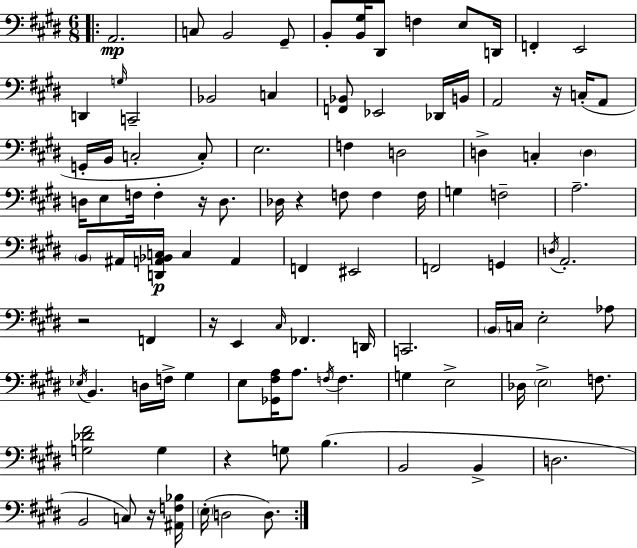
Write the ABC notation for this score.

X:1
T:
M:6/8
L:1/8
K:E clef=bass
|: !mp!A,,6 | =C, B,,4 !tenuto!G,, | .B,, [B,,G,]/2 D,, =F,2 E, =D,,/2 | .=F,,2 E,,4 |
=D,,2 {=G,/2} !tenuto!=C,,4 | _B,,4 =C,2 | [=F,,_B,,] _E,,4 _D,,/2 =B,,/2 | A,,4 z/2 (.=C,/2 A,, |
.=G,,/2 B,,/2 .=C,4 .=C,) | E,6 | =F,2 =D,4 | !accent!=D,2 .=C,2 =D,2 |
=D,/2 E, =F,/2 .=F,2 z/2 =D,3/2 | _D,/2 z2 =F, =F,2 =F,/2 | =G,2 !tenuto!=F,4 | !tenuto!A,6 |
B,, ^A,,/2 !p![=D,,=A,,_B,,=C,]/2 =C,2 =A,,2 | =F,,2 ^E,,4 | =F,,4 =G,,2 | {/=D,/2} .A,,6 |
z4 =F,,2 | z/2 E,,2 {C,/2} _F,,3 =D,,/2 | =C,,6 | B,,/2 =C,/2 .E,4 _A, |
{/_E,/2} B,,3 =D,/2 !accent!=F,/2 G,2 | E, [_G,,F,A,]/2 A,3/2 {/=F,/2} =F,3 | =G,2 !accent!E,4 | _D,/2 !accent!E,4 =F,3/2 |
[=G,_DF]4 =G,2 | z2 =G, (B,3 | B,,4 !accent!B,,2 | =D,6 |
B,,4 =C,) z/2 [^A,,=F,_B,]/2 | (.E,/2 =D,4 =D,3/2) :|